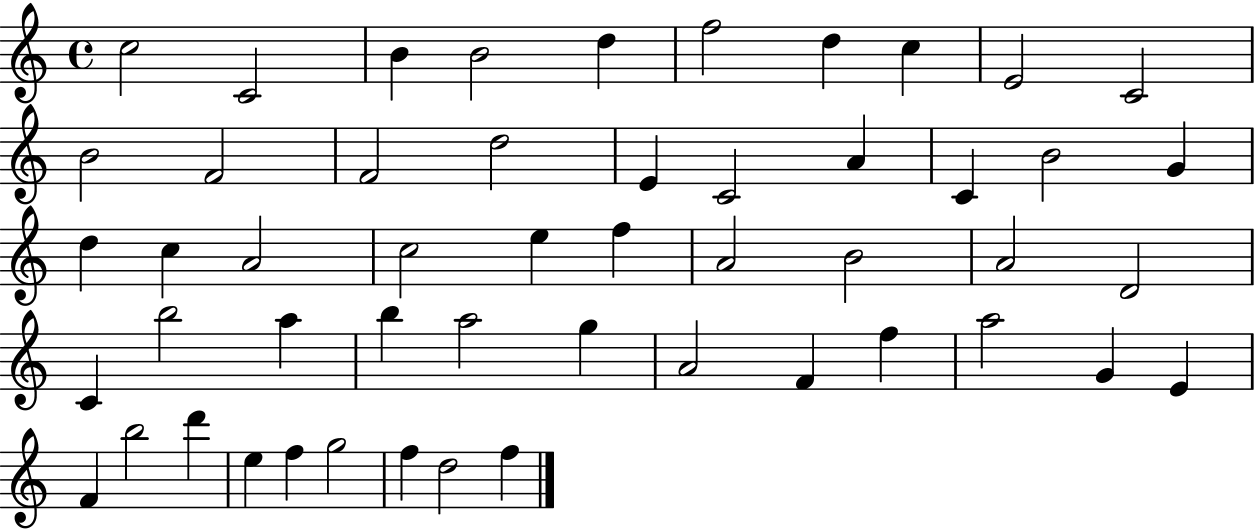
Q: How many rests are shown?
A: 0